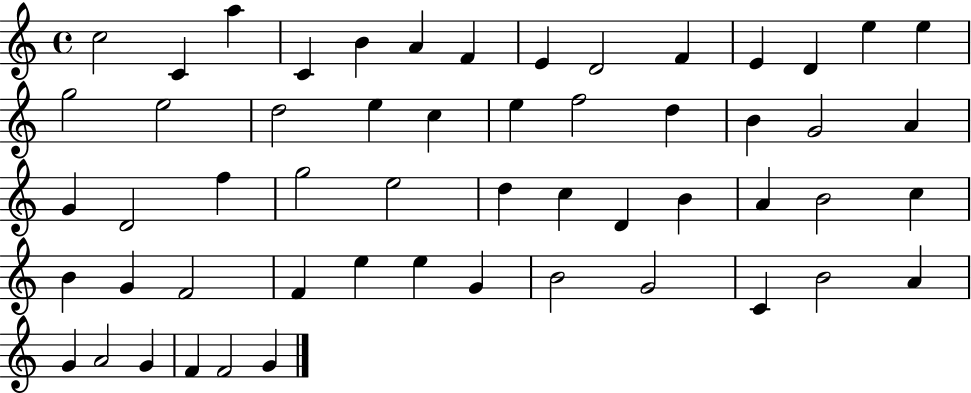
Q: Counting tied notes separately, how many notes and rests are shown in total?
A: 55